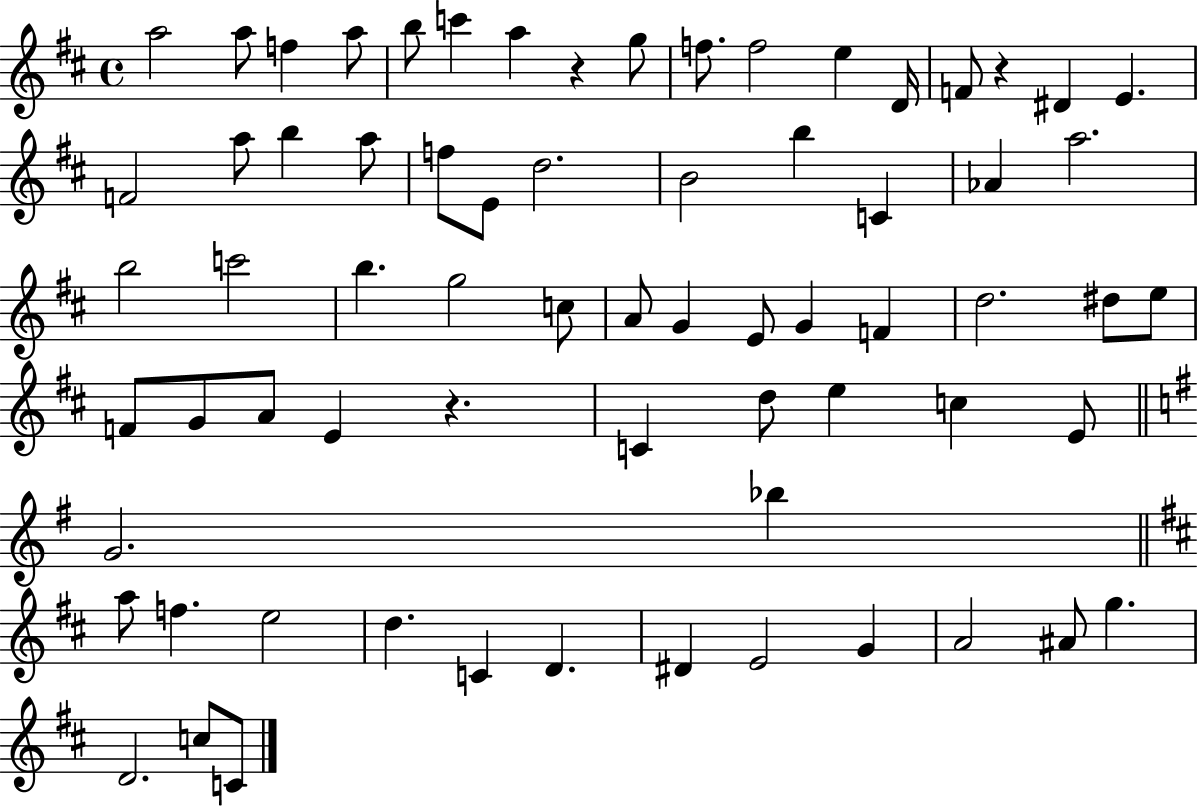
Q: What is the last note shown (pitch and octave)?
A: C4